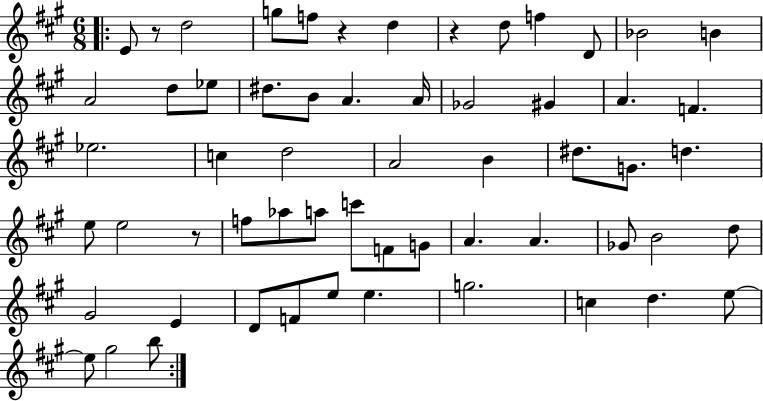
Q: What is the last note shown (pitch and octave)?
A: B5